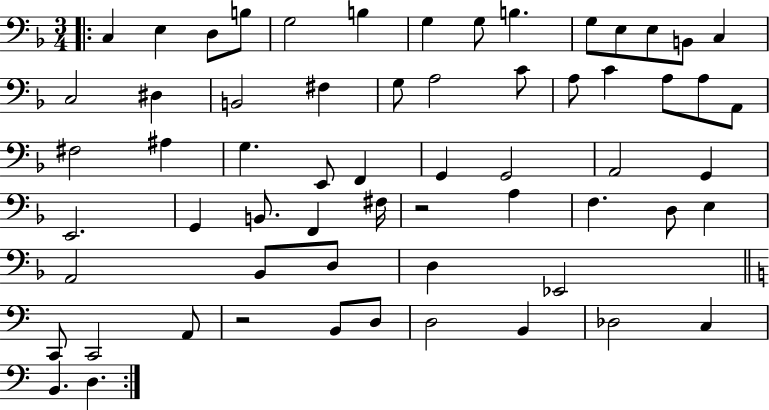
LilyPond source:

{
  \clef bass
  \numericTimeSignature
  \time 3/4
  \key f \major
  \repeat volta 2 { \bar ".|:" c4 e4 d8 b8 | g2 b4 | g4 g8 b4. | g8 e8 e8 b,8 c4 | \break c2 dis4 | b,2 fis4 | g8 a2 c'8 | a8 c'4 a8 a8 a,8 | \break fis2 ais4 | g4. e,8 f,4 | g,4 g,2 | a,2 g,4 | \break e,2. | g,4 b,8. f,4 fis16 | r2 a4 | f4. d8 e4 | \break a,2 bes,8 d8 | d4 ees,2 | \bar "||" \break \key c \major c,8 c,2 a,8 | r2 b,8 d8 | d2 b,4 | des2 c4 | \break b,4. d4. | }
}